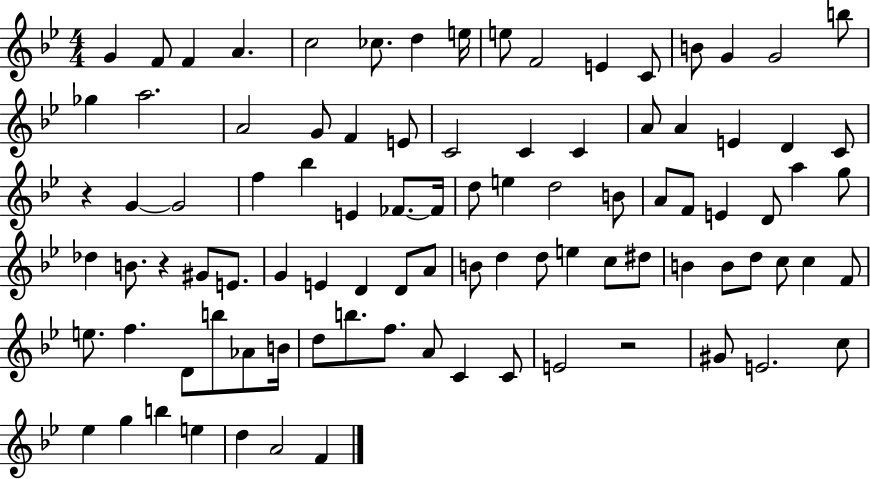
{
  \clef treble
  \numericTimeSignature
  \time 4/4
  \key bes \major
  g'4 f'8 f'4 a'4. | c''2 ces''8. d''4 e''16 | e''8 f'2 e'4 c'8 | b'8 g'4 g'2 b''8 | \break ges''4 a''2. | a'2 g'8 f'4 e'8 | c'2 c'4 c'4 | a'8 a'4 e'4 d'4 c'8 | \break r4 g'4~ g'2 | f''4 bes''4 e'4 fes'8.~ fes'16 | d''8 e''4 d''2 b'8 | a'8 f'8 e'4 d'8 a''4 g''8 | \break des''4 b'8. r4 gis'8 e'8. | g'4 e'4 d'4 d'8 a'8 | b'8 d''4 d''8 e''4 c''8 dis''8 | b'4 b'8 d''8 c''8 c''4 f'8 | \break e''8. f''4. d'8 b''8 aes'8 b'16 | d''8 b''8. f''8. a'8 c'4 c'8 | e'2 r2 | gis'8 e'2. c''8 | \break ees''4 g''4 b''4 e''4 | d''4 a'2 f'4 | \bar "|."
}